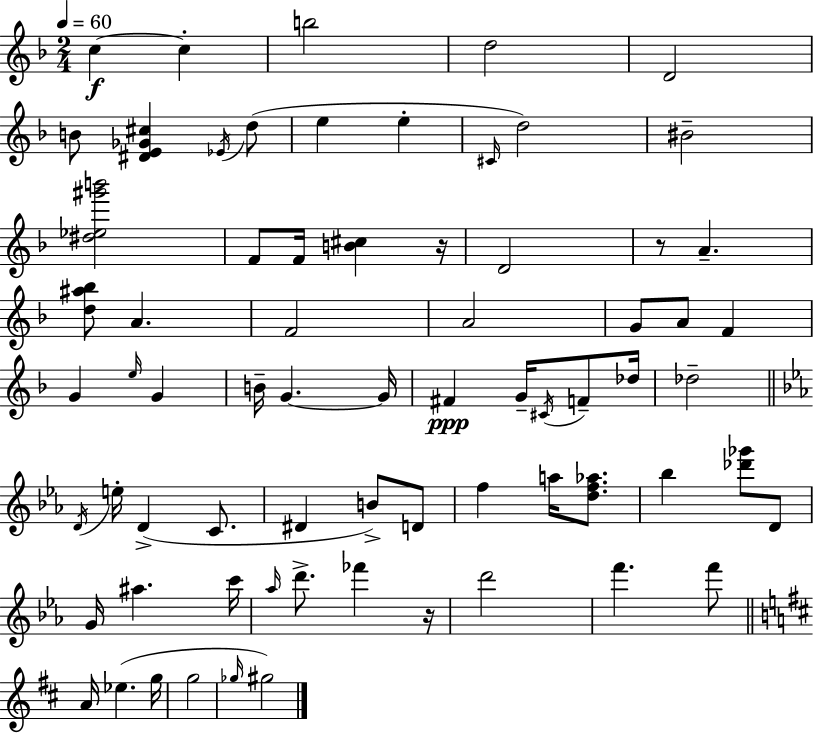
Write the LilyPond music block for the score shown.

{
  \clef treble
  \numericTimeSignature
  \time 2/4
  \key d \minor
  \tempo 4 = 60
  c''4~\f c''4-. | b''2 | d''2 | d'2 | \break b'8 <dis' e' ges' cis''>4 \acciaccatura { ees'16 } d''8( | e''4 e''4-. | \grace { cis'16 }) d''2 | bis'2-- | \break <dis'' ees'' gis''' b'''>2 | f'8 f'16 <b' cis''>4 r16 | d'2 | r8 a'4.-- | \break <d'' ais'' bes''>8 a'4. | f'2 | a'2 | g'8 a'8 f'4 | \break g'4 \grace { e''16 } g'4 | b'16-- g'4.~ g'16 | fis'4\ppp g'16-- \acciaccatura { cis'16 } f'8-- des''16 | des''2-- | \break \bar "||" \break \key ees \major \acciaccatura { d'16 } e''16-. d'4->( c'8. | dis'4 b'8->) d'8 | f''4 a''16 <d'' f'' aes''>8. | bes''4 <des''' ges'''>8 d'8 | \break g'16 ais''4. c'''16 | \grace { aes''16 } d'''8.-> fes'''4 r16 | d'''2 | f'''4. f'''8 | \break \bar "||" \break \key d \major a'16 ees''4.( g''16 | g''2 | \grace { ges''16 }) gis''2 | \bar "|."
}